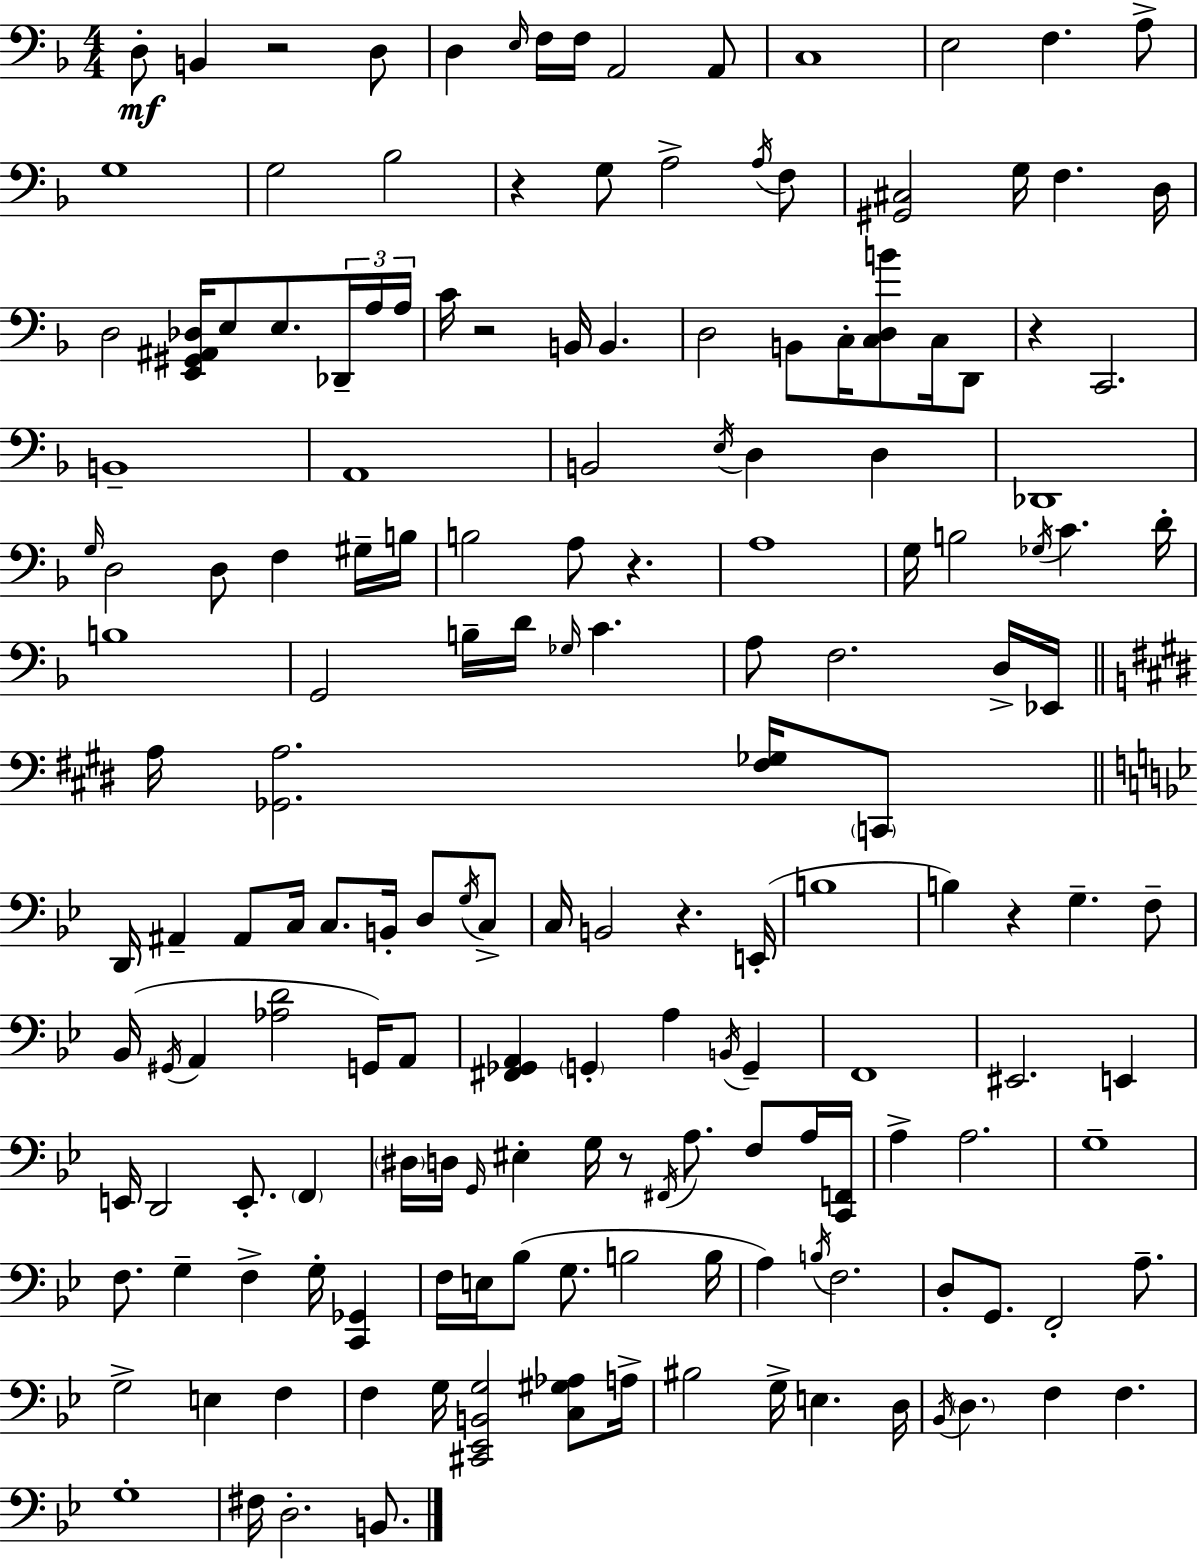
{
  \clef bass
  \numericTimeSignature
  \time 4/4
  \key f \major
  d8-.\mf b,4 r2 d8 | d4 \grace { e16 } f16 f16 a,2 a,8 | c1 | e2 f4. a8-> | \break g1 | g2 bes2 | r4 g8 a2-> \acciaccatura { a16 } f8 | <gis, cis>2 g16 f4. d16 | \break d2 <e, gis, ais, des>16 e8 e8. \tuplet 3/2 { des,16-- a16 a16 } | c'16 r2 b,16 b,4. | d2 b,8 c16-. <c d b'>8 c16 d,8 | r4 c,2. | \break b,1-- | a,1 | b,2 \acciaccatura { e16 } d4 d4 | des,1 | \break \grace { g16 } d2 d8 f4 gis16-- b16 | b2 a8 r4. | a1 | g16 b2 \acciaccatura { ges16 } c'4. d'16-. | \break b1 | g,2 b16-- d'16 \grace { ges16 } c'4. | a8 f2. d16-> ees,16 | \bar "||" \break \key e \major a16 <ges, a>2. <fis ges>16 \parenthesize c,8 | \bar "||" \break \key bes \major d,16 ais,4-- ais,8 c16 c8. b,16-. d8 \acciaccatura { g16 } c8-> | c16 b,2 r4. e,16-.( | b1 | b4) r4 g4.-- f8-- | \break bes,16( \acciaccatura { gis,16 } a,4 <aes d'>2 g,16) a,8 | <fis, ges, a,>4 \parenthesize g,4-. a4 \acciaccatura { b,16 } g,4-- | f,1 | eis,2. e,4 | \break e,16 d,2 e,8.-. \parenthesize f,4 | \parenthesize dis16 d16 \grace { g,16 } eis4-. g16 r8 \acciaccatura { fis,16 } a8. f8 a16 <c, f,>16 | a4-> a2. | g1-- | \break f8. g4-- f4-> g16-. <c, ges,>4 | f16 e16 bes8( g8. b2 b16 | a4) \acciaccatura { b16 } f2. | d8-. g,8. f,2-. a8.-- | \break g2-> e4 f4 | f4 g16 <cis, ees, b, g>2 <c gis aes>8 a16-> | bis2 g16-> e4. d16 | \acciaccatura { bes,16 } \parenthesize d4. f4 f4. | \break g1-. | fis16 d2.-. b,8. | \bar "|."
}